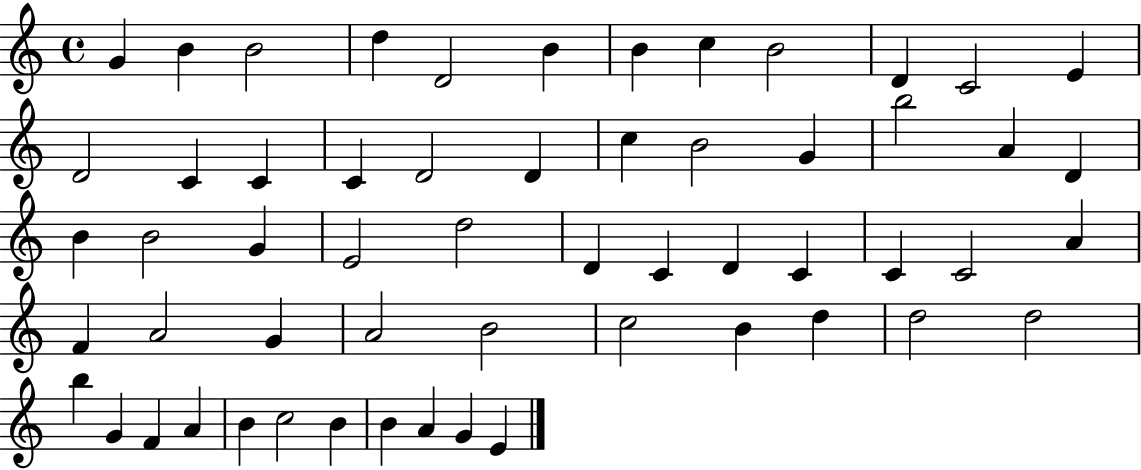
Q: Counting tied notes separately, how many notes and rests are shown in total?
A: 57